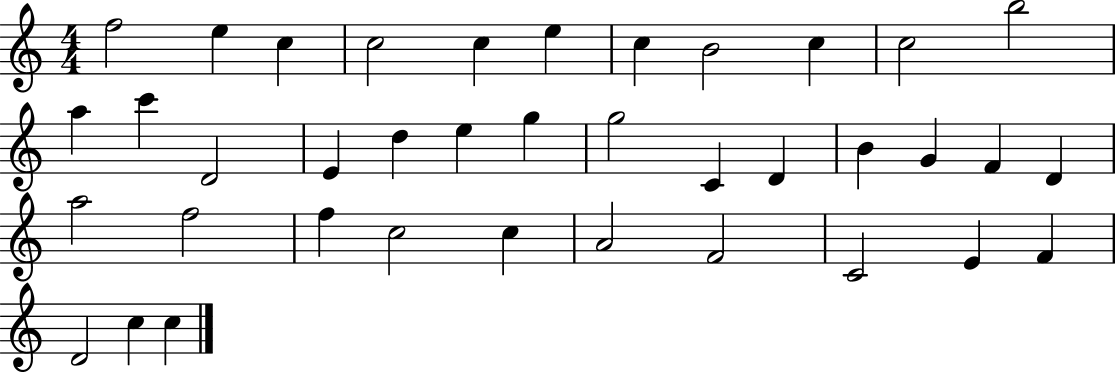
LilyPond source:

{
  \clef treble
  \numericTimeSignature
  \time 4/4
  \key c \major
  f''2 e''4 c''4 | c''2 c''4 e''4 | c''4 b'2 c''4 | c''2 b''2 | \break a''4 c'''4 d'2 | e'4 d''4 e''4 g''4 | g''2 c'4 d'4 | b'4 g'4 f'4 d'4 | \break a''2 f''2 | f''4 c''2 c''4 | a'2 f'2 | c'2 e'4 f'4 | \break d'2 c''4 c''4 | \bar "|."
}